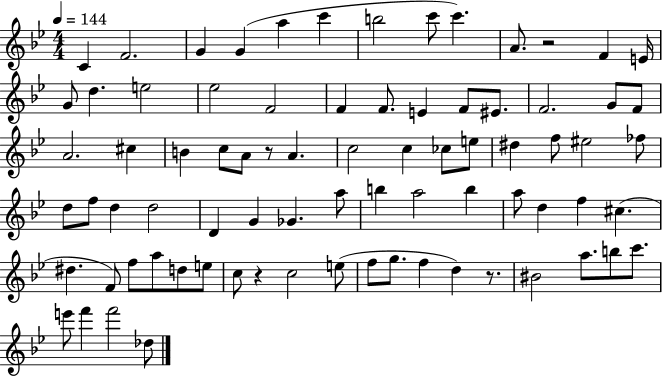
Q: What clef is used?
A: treble